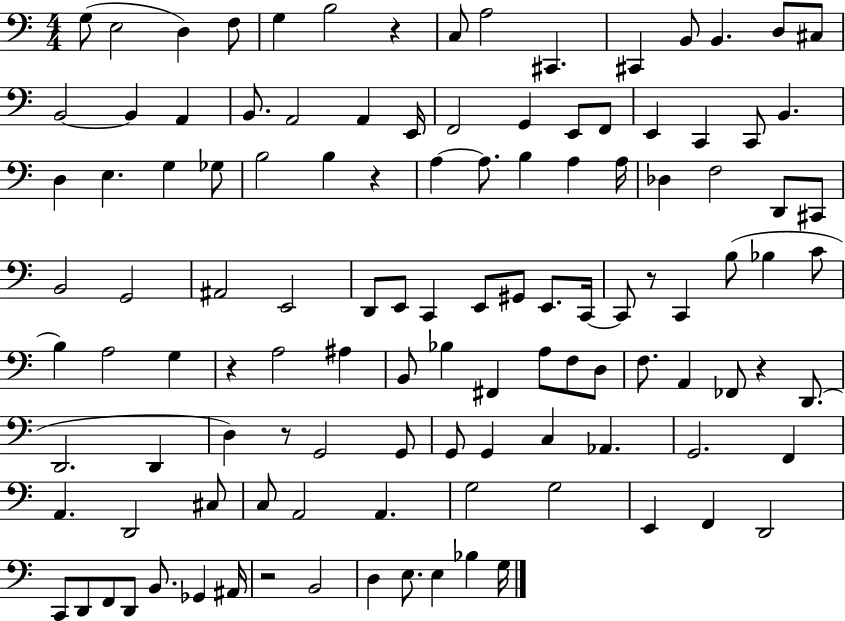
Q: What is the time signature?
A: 4/4